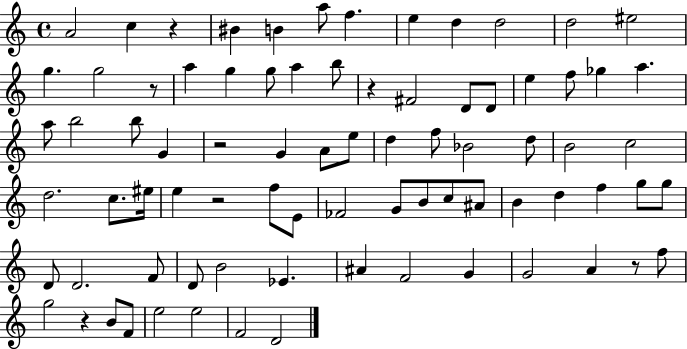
X:1
T:
M:C
L:1/8
K:C
A4 c2 z2 | ^B2 =B2 a f3 | e2 d2 d4 | d4 ^e4 |
g3 g4 z | a2 g2 g a2 b | z2 ^F4 D D | e2 f _g2 a3 |
a b4 b G2 | z4 G2 A e | d2 f _B4 d | B4 c4 |
d6 c3/2 ^e/2 | e2 z4 f E | _F4 G B c ^A | B2 d2 f2 g g |
D D6 F | D B4 _E3 | ^A2 F4 G2 | G4 A2 z f |
g4 z2 B F | e4 e4 | F4 D4 |]